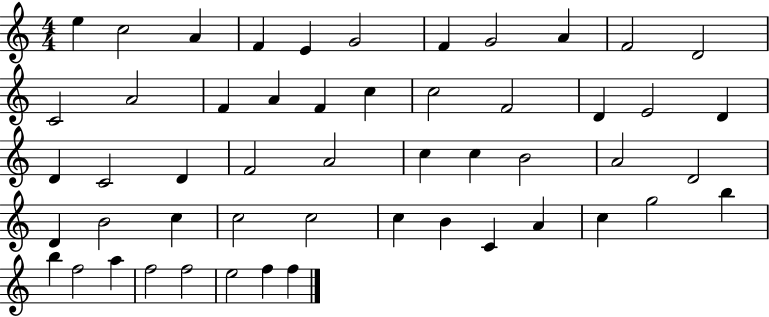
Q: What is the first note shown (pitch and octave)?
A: E5